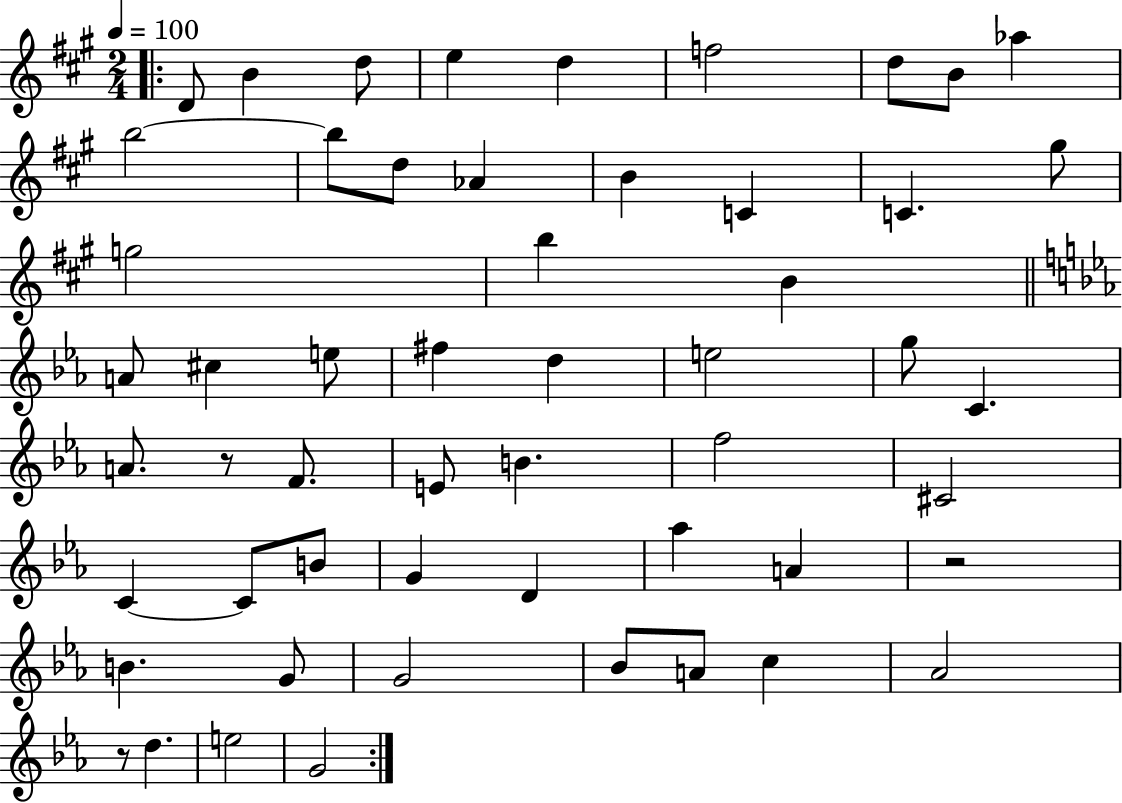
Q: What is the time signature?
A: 2/4